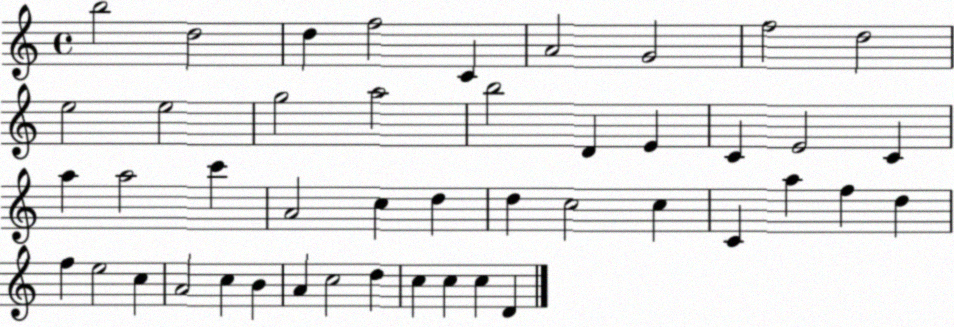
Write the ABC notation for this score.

X:1
T:
M:C
L:1/8
K:C
b4 d4 | d2 f4 C2 | A4 G4 | f4 d4 |
e4 e4 | g4 a4 | b4 D2 E2 | C2 E4 C2 |
a2 a4 c'2 | A4 c2 d2 | d2 c4 c2 | C2 a2 f2 d2 |
f2 e4 c2 | A4 c2 B2 | A2 c4 d2 | c2 c2 c2 D2 |]